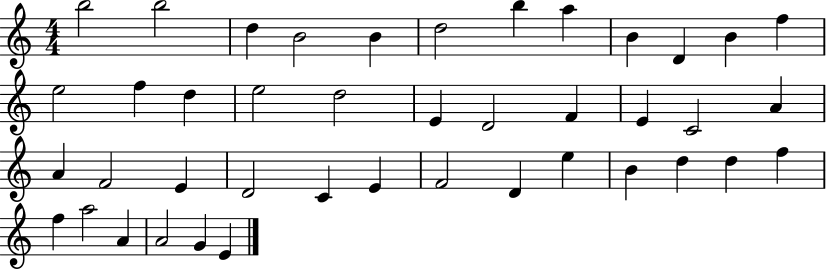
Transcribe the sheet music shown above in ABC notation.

X:1
T:
M:4/4
L:1/8
K:C
b4 b4 | d2 B4 B2 | d4 b2 a2 | B2 D2 B2 f2 |
e4 f2 d2 | e4 d4 | E2 D4 F2 | E2 C4 A2 |
A2 F4 E2 | D4 C2 E2 | F4 D2 e2 | B2 d2 d2 f2 |
f2 a4 A2 | A4 G2 E2 |]